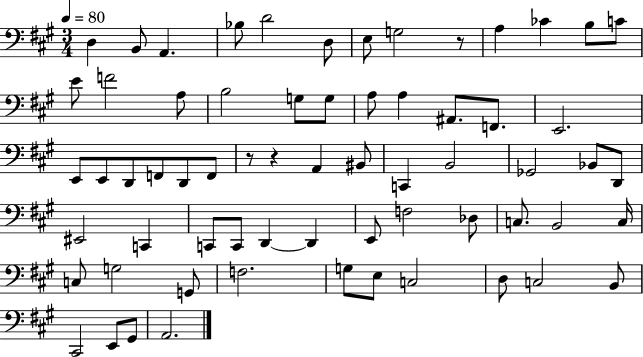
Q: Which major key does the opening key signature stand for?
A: A major